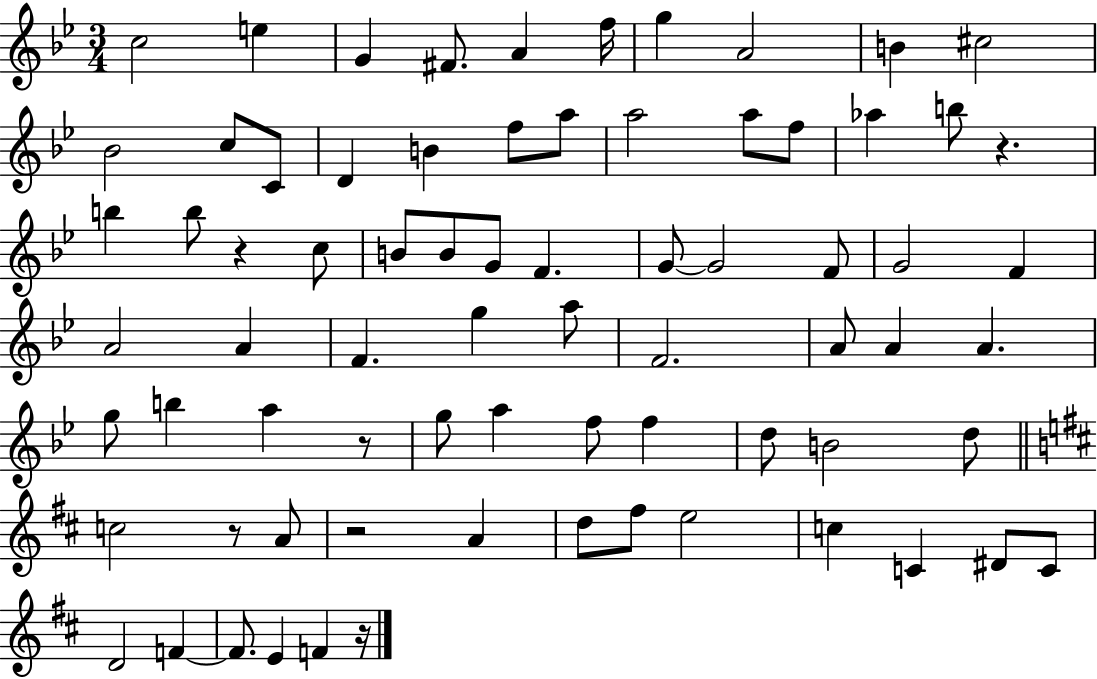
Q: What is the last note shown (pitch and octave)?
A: F4